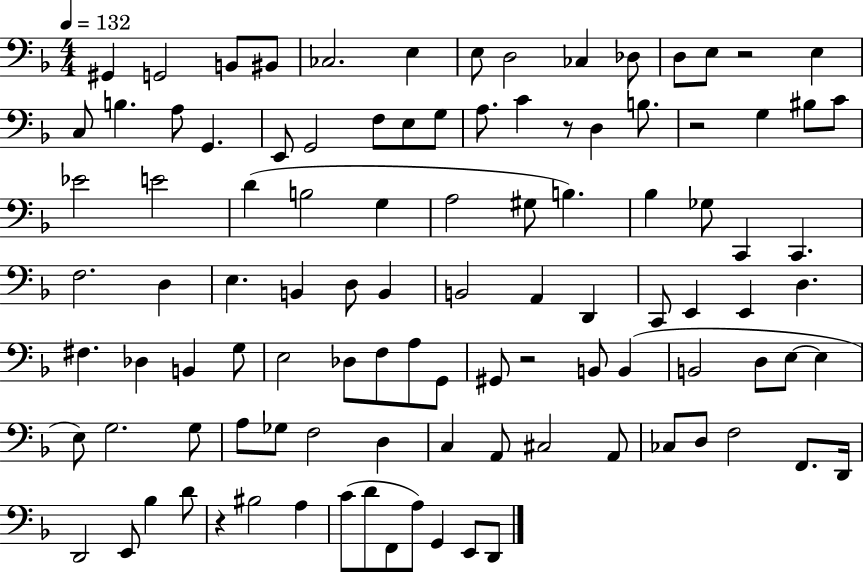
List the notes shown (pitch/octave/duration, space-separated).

G#2/q G2/h B2/e B#2/e Cb3/h. E3/q E3/e D3/h Cb3/q Db3/e D3/e E3/e R/h E3/q C3/e B3/q. A3/e G2/q. E2/e G2/h F3/e E3/e G3/e A3/e. C4/q R/e D3/q B3/e. R/h G3/q B#3/e C4/e Eb4/h E4/h D4/q B3/h G3/q A3/h G#3/e B3/q. Bb3/q Gb3/e C2/q C2/q. F3/h. D3/q E3/q. B2/q D3/e B2/q B2/h A2/q D2/q C2/e E2/q E2/q D3/q. F#3/q. Db3/q B2/q G3/e E3/h Db3/e F3/e A3/e G2/e G#2/e R/h B2/e B2/q B2/h D3/e E3/e E3/q E3/e G3/h. G3/e A3/e Gb3/e F3/h D3/q C3/q A2/e C#3/h A2/e Cb3/e D3/e F3/h F2/e. D2/s D2/h E2/e Bb3/q D4/e R/q B#3/h A3/q C4/e D4/e F2/e A3/e G2/q E2/e D2/e